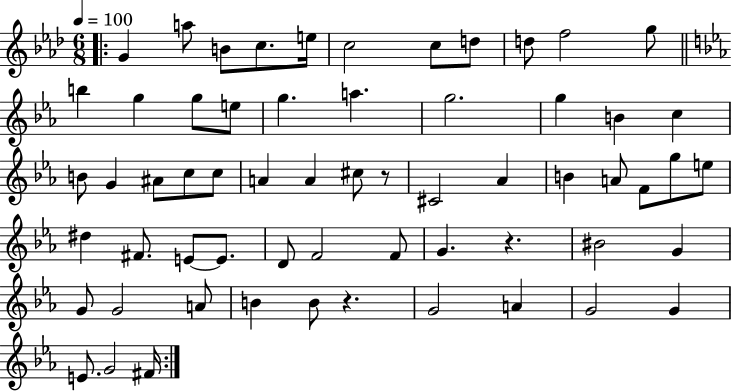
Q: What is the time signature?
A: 6/8